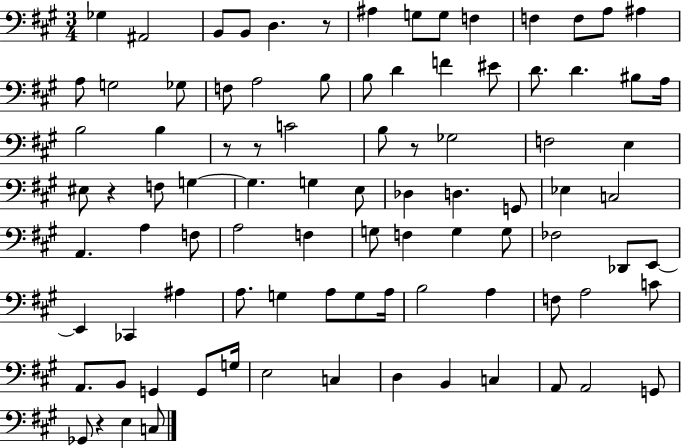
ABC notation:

X:1
T:
M:3/4
L:1/8
K:A clef=bass
_G,2 ^A,,4 | B,, B,, D,3 z | ^A,2 =G, =G, =F,2 | =F,2 =F, A, ^A,2 |
A, =G,4 _G, | =F, A,4 B, | B, D2 =F2 ^E | D3/2 D3 ^B, A,/2 |
B,4 B,2 | z z =C4 | B, z _G,4 | =F,4 E,2 |
^E, z2 =F, =G,2- | =G,3 =G,2 E, | _D,2 =D,3 =G,, | _E,2 =C,4 |
A,,3 A,2 =F, | A,4 =F,2 | =G, =F,2 =G,2 =G, | _F,4 _D,, E,,- |
E,,2 _C,,2 ^A,2 | A,3/2 =G,2 A, =G, A,/2 | B,4 A,2 | =F, A,4 =C |
A,,3/2 B,, =G,,2 =G,, =G,/2 | E,4 =C,2 | D,2 B,,2 =C,2 | A,, A,,4 =G,, |
_G,, z2 E,2 =C, |]